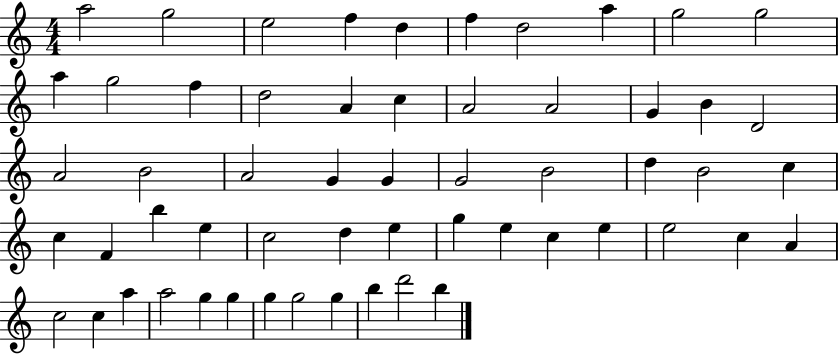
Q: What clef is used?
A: treble